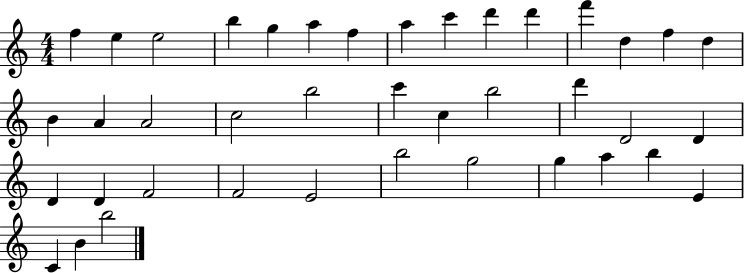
{
  \clef treble
  \numericTimeSignature
  \time 4/4
  \key c \major
  f''4 e''4 e''2 | b''4 g''4 a''4 f''4 | a''4 c'''4 d'''4 d'''4 | f'''4 d''4 f''4 d''4 | \break b'4 a'4 a'2 | c''2 b''2 | c'''4 c''4 b''2 | d'''4 d'2 d'4 | \break d'4 d'4 f'2 | f'2 e'2 | b''2 g''2 | g''4 a''4 b''4 e'4 | \break c'4 b'4 b''2 | \bar "|."
}